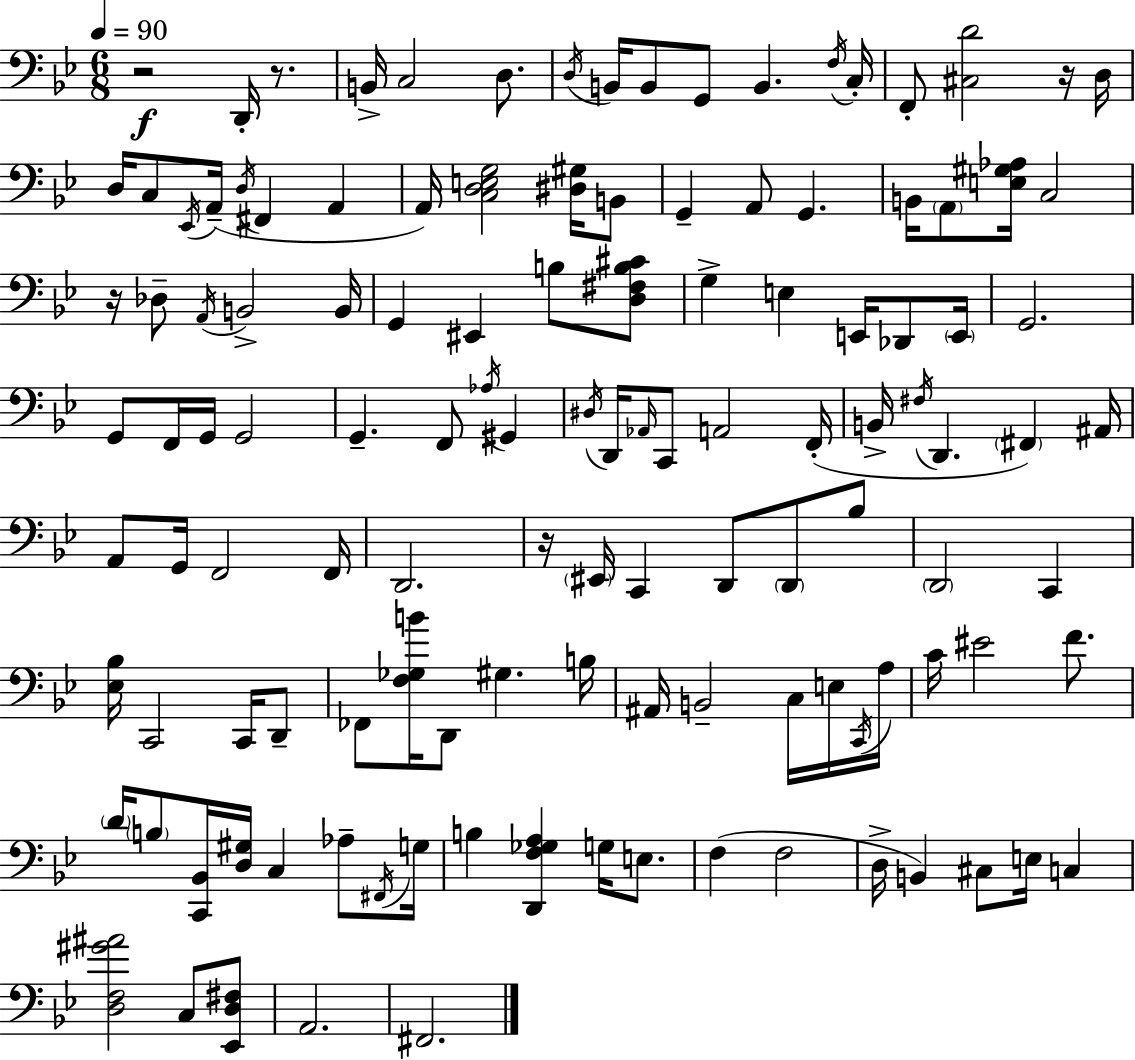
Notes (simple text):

R/h D2/s R/e. B2/s C3/h D3/e. {D3/s} B2/s B2/e G2/e B2/q. {F3/s} C3/s F2/e [C#3,D4]/h R/s D3/s D3/s C3/e {Eb2/s} A2/s {D3/s} F#2/q A2/q A2/s [C3,D3,E3,G3]/h [D#3,G#3]/s B2/e G2/q A2/e G2/q. B2/s A2/e [E3,G#3,Ab3]/s C3/h R/s Db3/e {A2/s} B2/h B2/s G2/q E#2/q B3/e [D3,F#3,B3,C#4]/e G3/q E3/q E2/s Db2/e E2/s G2/h. G2/e F2/s G2/s G2/h G2/q. F2/e {Ab3/s} G#2/q {D#3/s} D2/s {Ab2/s} C2/e A2/h F2/s B2/s {F#3/s} D2/q. F#2/q A#2/s A2/e G2/s F2/h F2/s D2/h. R/s E#2/s C2/q D2/e D2/e Bb3/e D2/h C2/q [Eb3,Bb3]/s C2/h C2/s D2/e Fb2/e [F3,Gb3,B4]/s D2/e G#3/q. B3/s A#2/s B2/h C3/s E3/s {C2/s} A3/s C4/s E#4/h F4/e. D4/s B3/e [C2,Bb2]/s [D3,G#3]/s C3/q Ab3/e {F#2/s} G3/s B3/q [D2,F3,Gb3,A3]/q G3/s E3/e. F3/q F3/h D3/s B2/q C#3/e E3/s C3/q [D3,F3,G#4,A#4]/h C3/e [Eb2,D3,F#3]/e A2/h. F#2/h.